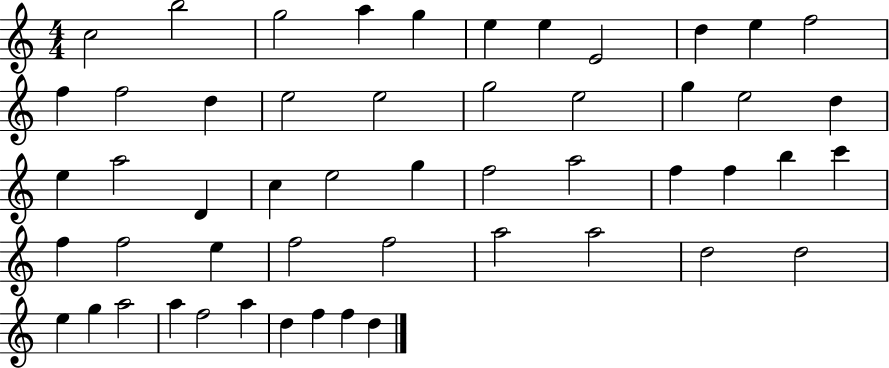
{
  \clef treble
  \numericTimeSignature
  \time 4/4
  \key c \major
  c''2 b''2 | g''2 a''4 g''4 | e''4 e''4 e'2 | d''4 e''4 f''2 | \break f''4 f''2 d''4 | e''2 e''2 | g''2 e''2 | g''4 e''2 d''4 | \break e''4 a''2 d'4 | c''4 e''2 g''4 | f''2 a''2 | f''4 f''4 b''4 c'''4 | \break f''4 f''2 e''4 | f''2 f''2 | a''2 a''2 | d''2 d''2 | \break e''4 g''4 a''2 | a''4 f''2 a''4 | d''4 f''4 f''4 d''4 | \bar "|."
}